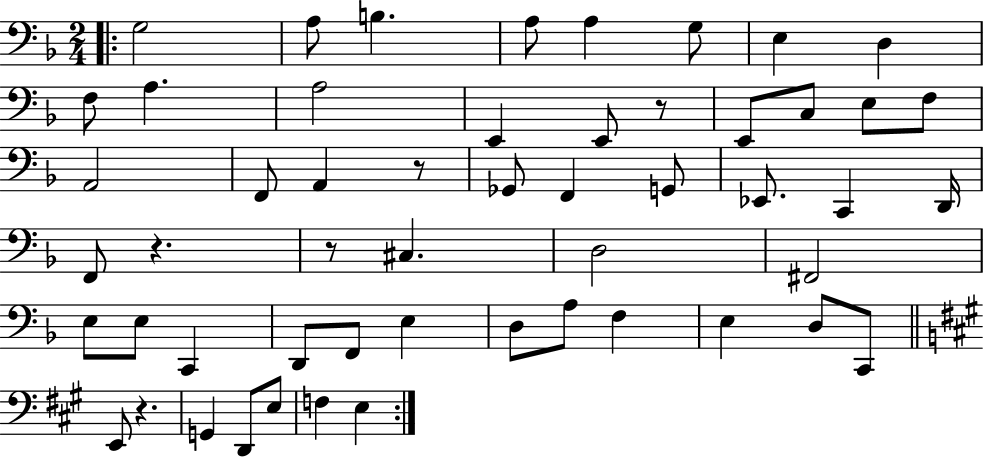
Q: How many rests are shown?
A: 5